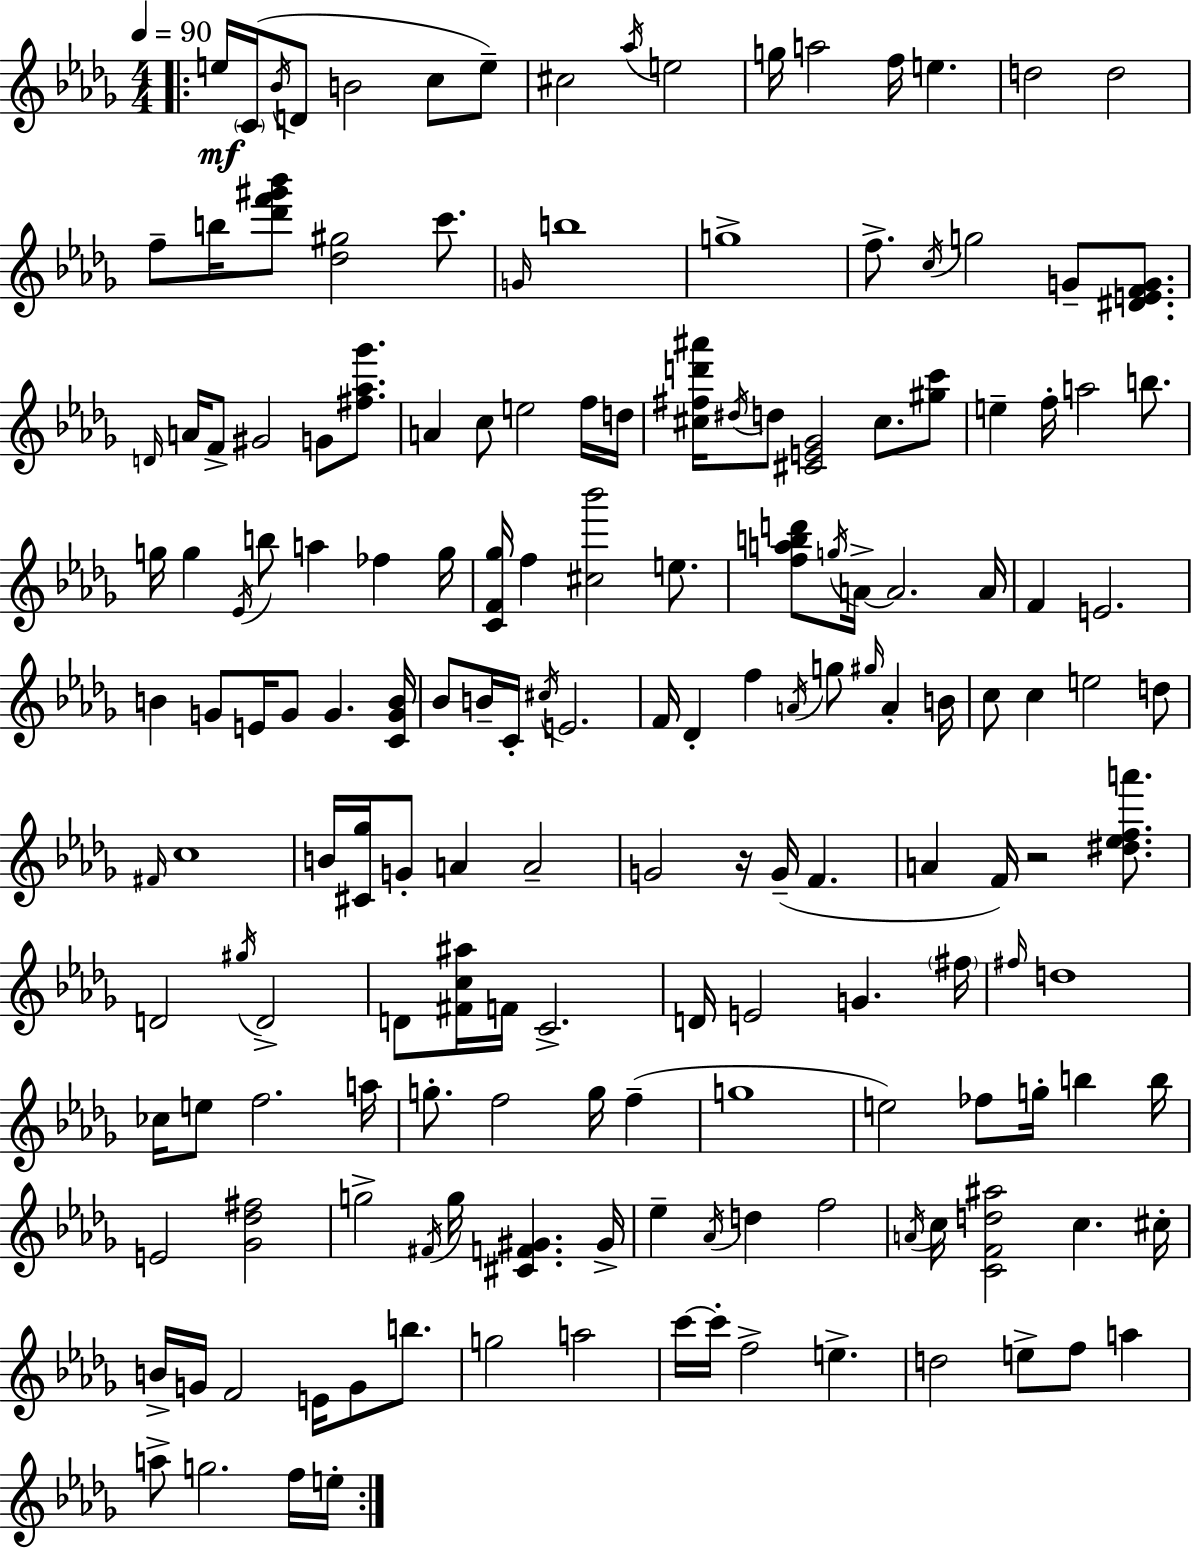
E5/s C4/s {Bb4/s} D4/e B4/h C5/e E5/e C#5/h {Ab5/s} E5/h G5/s A5/h F5/s E5/q. D5/h D5/h F5/e B5/s [Db6,F6,G#6,Bb6]/e [Db5,G#5]/h C6/e. {G4/s} B5/w G5/w F5/e. {C5/s} G5/h G4/e [D#4,E4,F4,G4]/e. {D4/s} A4/s F4/e G#4/h G4/e [F#5,Ab5,Gb6]/e. A4/q C5/e E5/h F5/s D5/s [C#5,F#5,D6,A#6]/s {D#5/s} D5/e [C#4,E4,Gb4]/h C#5/e. [G#5,C6]/e E5/q F5/s A5/h B5/e. G5/s G5/q {Eb4/s} B5/e A5/q Fb5/q G5/s [C4,F4,Gb5]/s F5/q [C#5,Bb6]/h E5/e. [F5,A5,B5,D6]/e {G5/s} A4/s A4/h. A4/s F4/q E4/h. B4/q G4/e E4/s G4/e G4/q. [C4,G4,B4]/s Bb4/e B4/s C4/s {C#5/s} E4/h. F4/s Db4/q F5/q {A4/s} G5/e {G#5/s} A4/q B4/s C5/e C5/q E5/h D5/e {F#4/s} C5/w B4/s [C#4,Gb5]/s G4/e A4/q A4/h G4/h R/s G4/s F4/q. A4/q F4/s R/h [D#5,Eb5,F5,A6]/e. D4/h {G#5/s} D4/h D4/e [F#4,C5,A#5]/s F4/s C4/h. D4/s E4/h G4/q. F#5/s {F#5/s} D5/w Cb5/s E5/e F5/h. A5/s G5/e. F5/h G5/s F5/q G5/w E5/h Fb5/e G5/s B5/q B5/s E4/h [Gb4,Db5,F#5]/h G5/h {F#4/s} G5/s [C#4,F4,G#4]/q. G#4/s Eb5/q {Ab4/s} D5/q F5/h {A4/s} C5/s [C4,F4,D5,A#5]/h C5/q. C#5/s B4/s G4/s F4/h E4/s G4/e B5/e. G5/h A5/h C6/s C6/s F5/h E5/q. D5/h E5/e F5/e A5/q A5/e G5/h. F5/s E5/s